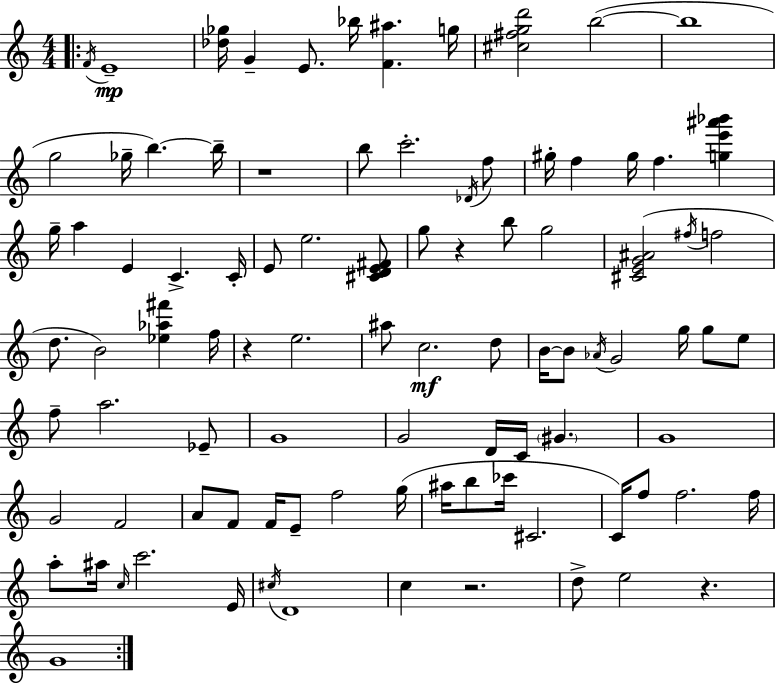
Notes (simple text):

{F4/s} E4/w [Db5,Gb5]/s G4/q E4/e. Bb5/s [F4,A#5]/q. G5/s [C#5,F#5,G5,D6]/h B5/h B5/w G5/h Gb5/s B5/q. B5/s R/w B5/e C6/h. {Db4/s} F5/e G#5/s F5/q G#5/s F5/q. [G5,E6,A#6,Bb6]/q G5/s A5/q E4/q C4/q. C4/s E4/e E5/h. [C#4,D4,E4,F#4]/e G5/e R/q B5/e G5/h [C#4,E4,G4,A#4]/h {F#5/s} F5/h D5/e. B4/h [Eb5,Ab5,F#6]/q F5/s R/q E5/h. A#5/e C5/h. D5/e B4/s B4/e {Ab4/s} G4/h G5/s G5/e E5/e F5/e A5/h. Eb4/e G4/w G4/h D4/s C4/s G#4/q. G4/w G4/h F4/h A4/e F4/e F4/s E4/e F5/h G5/s A#5/s B5/e Cb6/s C#4/h. C4/s F5/e F5/h. F5/s A5/e A#5/s {C5/s} C6/h. E4/s {C#5/s} D4/w C5/q R/h. D5/e E5/h R/q. G4/w